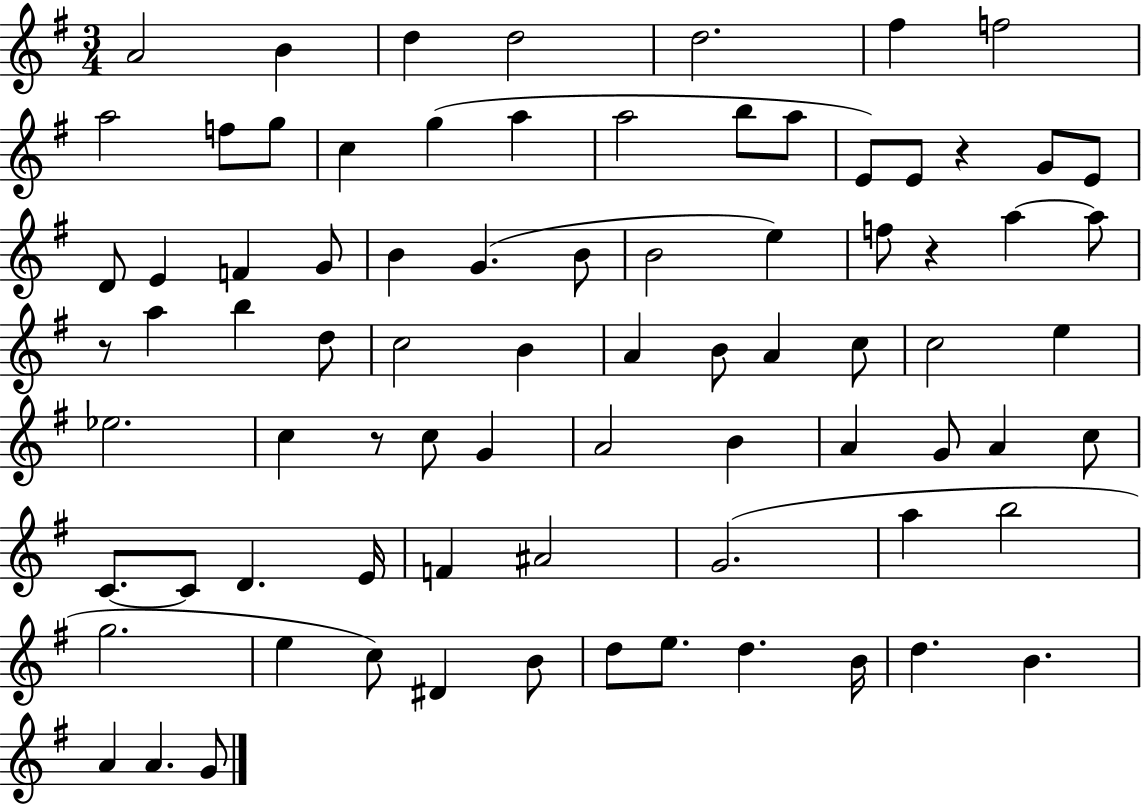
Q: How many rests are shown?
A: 4